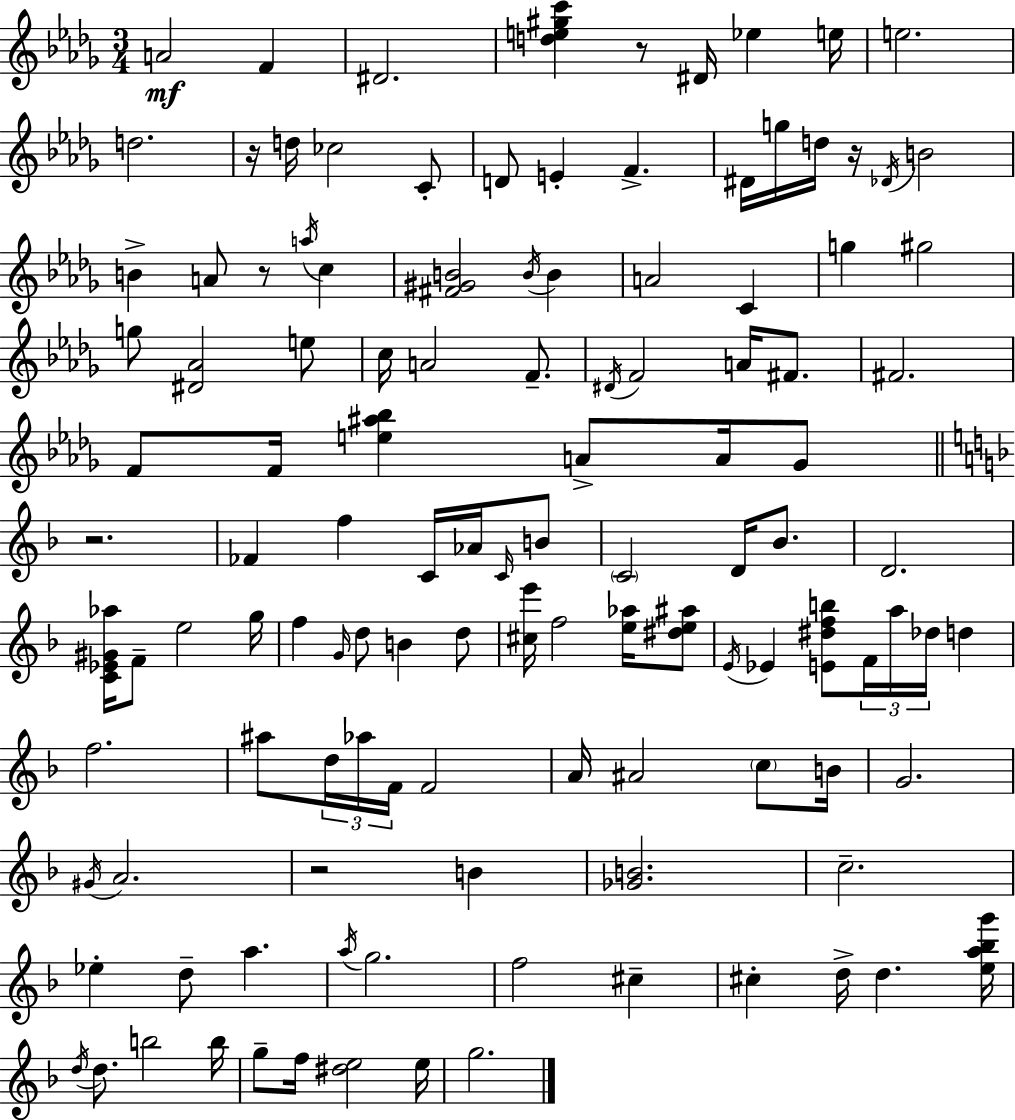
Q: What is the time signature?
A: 3/4